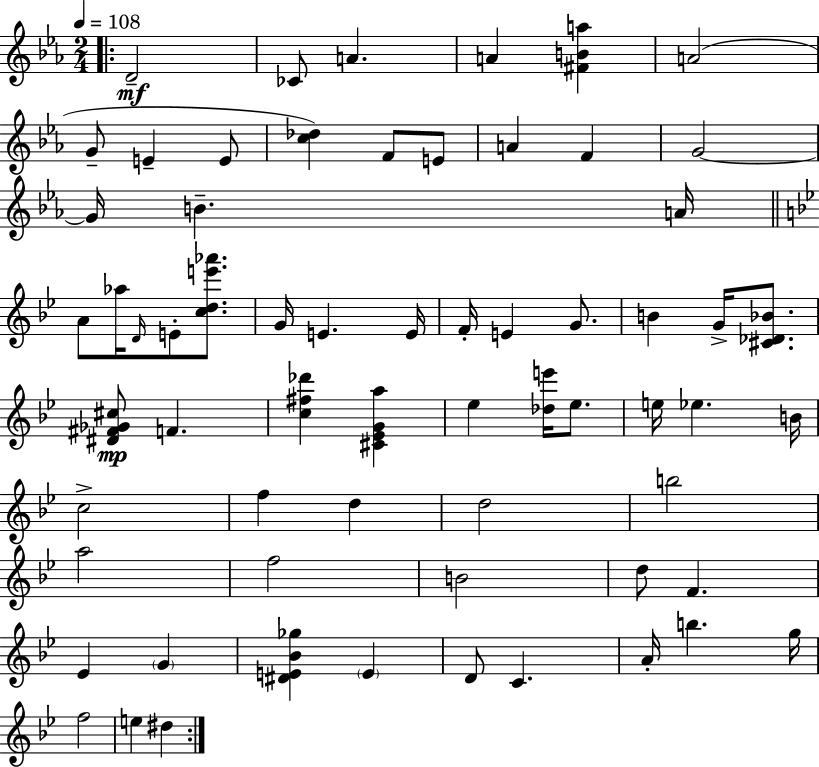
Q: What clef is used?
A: treble